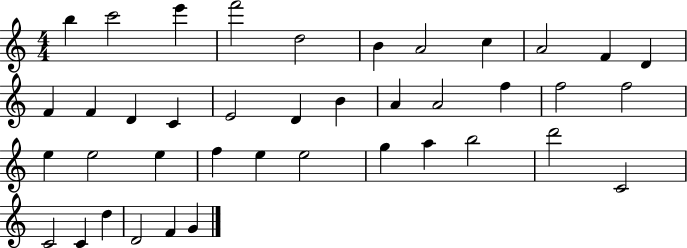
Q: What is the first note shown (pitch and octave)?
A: B5